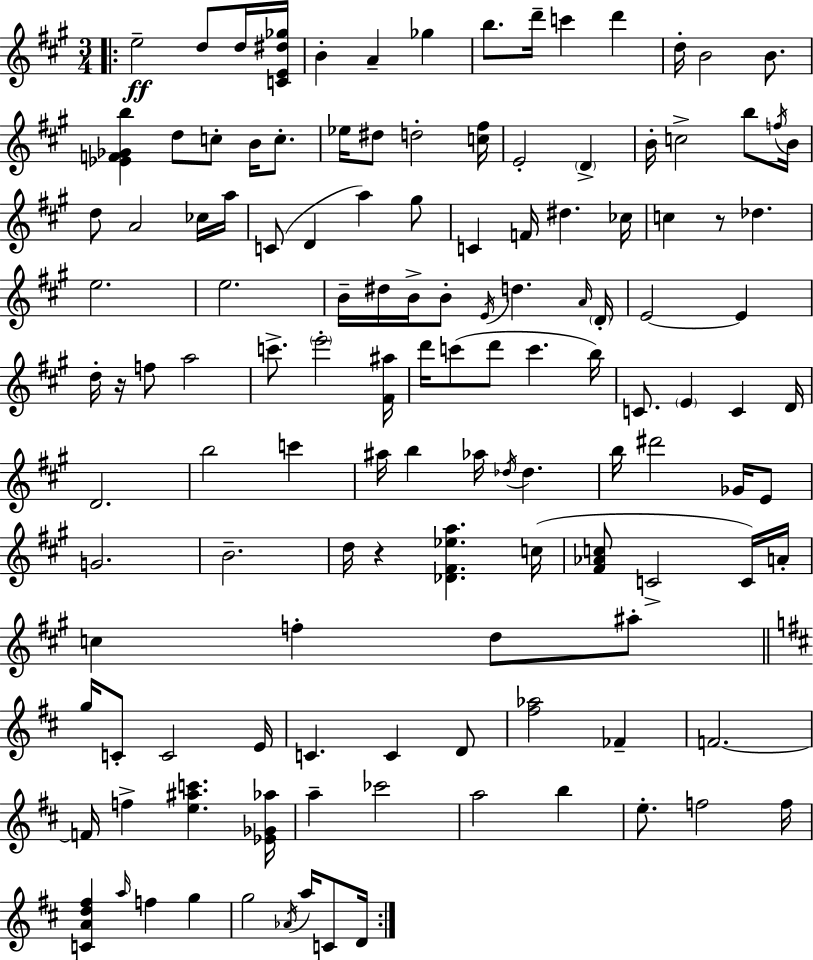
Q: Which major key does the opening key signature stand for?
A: A major